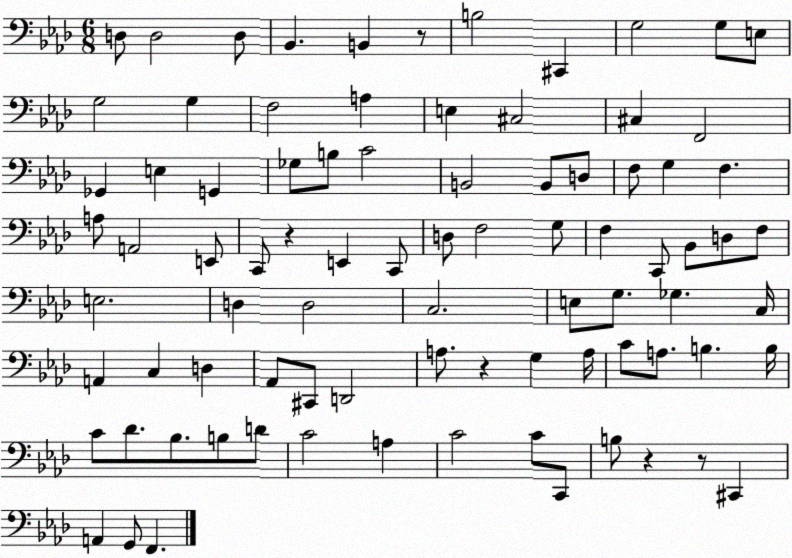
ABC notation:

X:1
T:
M:6/8
L:1/8
K:Ab clef=bass
=D, =D,4 =D, | B,,3 =B,,2 z | =B,4 ^C,,2 | G,4 G, =E, |
G,4 G,2 | F,4 =A,2 | =E,2 ^C,4 | ^C,2 F,,4 |
_G,,2 =E,2 =G,,2 | _G, =B, C4 | =B,,4 =B,, =D, | F, G,2 F,3 |
=A, =A,,4 =E,, | C,, z2 =E,,2 C,, | =D, F,4 G, | F,2 C,, B,, =D, F, |
=E,6 | =D,2 =D,4 | C,6 | =E, G,3/2 _G,3 C,/2 |
=A,,2 C,2 =D,2 | A,, ^C,, =D,,4 | =A,3/2 z2 G,2 =A,/2 | C =A,3/2 =B,3 =B,/2 |
C D3/2 B,3/2 =B, =D | C4 =A,2 | C4 C C,, | =B, z2 z ^C,,2 |
=A,,2 G,, F,,3 |]